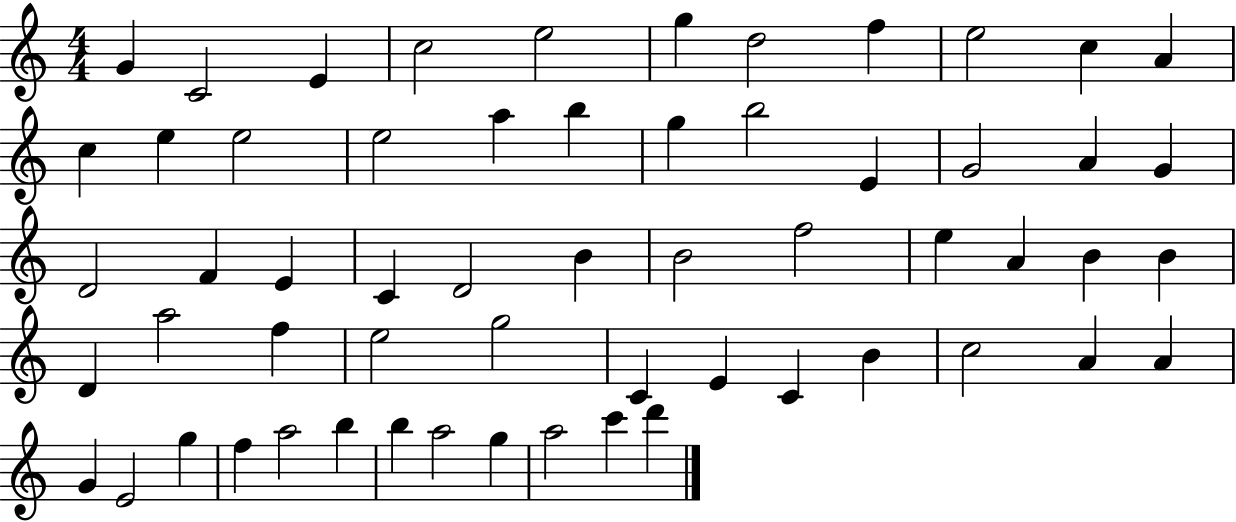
{
  \clef treble
  \numericTimeSignature
  \time 4/4
  \key c \major
  g'4 c'2 e'4 | c''2 e''2 | g''4 d''2 f''4 | e''2 c''4 a'4 | \break c''4 e''4 e''2 | e''2 a''4 b''4 | g''4 b''2 e'4 | g'2 a'4 g'4 | \break d'2 f'4 e'4 | c'4 d'2 b'4 | b'2 f''2 | e''4 a'4 b'4 b'4 | \break d'4 a''2 f''4 | e''2 g''2 | c'4 e'4 c'4 b'4 | c''2 a'4 a'4 | \break g'4 e'2 g''4 | f''4 a''2 b''4 | b''4 a''2 g''4 | a''2 c'''4 d'''4 | \break \bar "|."
}